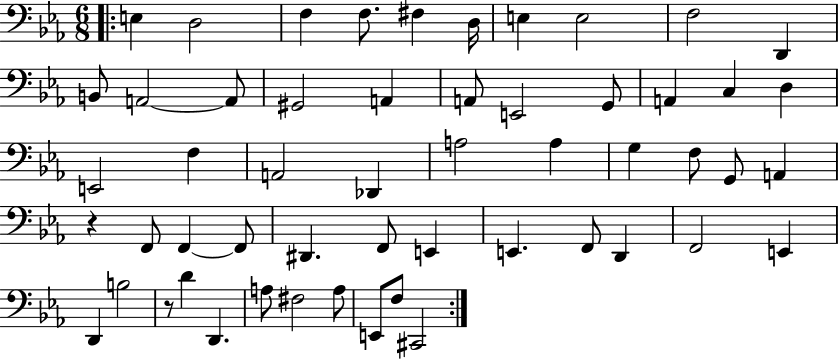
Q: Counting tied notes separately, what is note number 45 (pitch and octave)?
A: D4